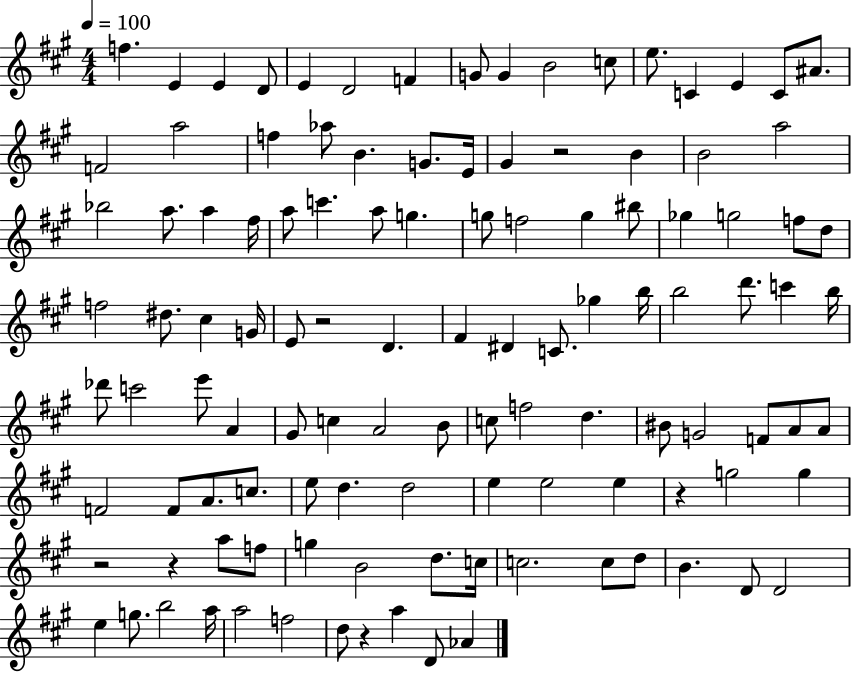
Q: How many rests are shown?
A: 6